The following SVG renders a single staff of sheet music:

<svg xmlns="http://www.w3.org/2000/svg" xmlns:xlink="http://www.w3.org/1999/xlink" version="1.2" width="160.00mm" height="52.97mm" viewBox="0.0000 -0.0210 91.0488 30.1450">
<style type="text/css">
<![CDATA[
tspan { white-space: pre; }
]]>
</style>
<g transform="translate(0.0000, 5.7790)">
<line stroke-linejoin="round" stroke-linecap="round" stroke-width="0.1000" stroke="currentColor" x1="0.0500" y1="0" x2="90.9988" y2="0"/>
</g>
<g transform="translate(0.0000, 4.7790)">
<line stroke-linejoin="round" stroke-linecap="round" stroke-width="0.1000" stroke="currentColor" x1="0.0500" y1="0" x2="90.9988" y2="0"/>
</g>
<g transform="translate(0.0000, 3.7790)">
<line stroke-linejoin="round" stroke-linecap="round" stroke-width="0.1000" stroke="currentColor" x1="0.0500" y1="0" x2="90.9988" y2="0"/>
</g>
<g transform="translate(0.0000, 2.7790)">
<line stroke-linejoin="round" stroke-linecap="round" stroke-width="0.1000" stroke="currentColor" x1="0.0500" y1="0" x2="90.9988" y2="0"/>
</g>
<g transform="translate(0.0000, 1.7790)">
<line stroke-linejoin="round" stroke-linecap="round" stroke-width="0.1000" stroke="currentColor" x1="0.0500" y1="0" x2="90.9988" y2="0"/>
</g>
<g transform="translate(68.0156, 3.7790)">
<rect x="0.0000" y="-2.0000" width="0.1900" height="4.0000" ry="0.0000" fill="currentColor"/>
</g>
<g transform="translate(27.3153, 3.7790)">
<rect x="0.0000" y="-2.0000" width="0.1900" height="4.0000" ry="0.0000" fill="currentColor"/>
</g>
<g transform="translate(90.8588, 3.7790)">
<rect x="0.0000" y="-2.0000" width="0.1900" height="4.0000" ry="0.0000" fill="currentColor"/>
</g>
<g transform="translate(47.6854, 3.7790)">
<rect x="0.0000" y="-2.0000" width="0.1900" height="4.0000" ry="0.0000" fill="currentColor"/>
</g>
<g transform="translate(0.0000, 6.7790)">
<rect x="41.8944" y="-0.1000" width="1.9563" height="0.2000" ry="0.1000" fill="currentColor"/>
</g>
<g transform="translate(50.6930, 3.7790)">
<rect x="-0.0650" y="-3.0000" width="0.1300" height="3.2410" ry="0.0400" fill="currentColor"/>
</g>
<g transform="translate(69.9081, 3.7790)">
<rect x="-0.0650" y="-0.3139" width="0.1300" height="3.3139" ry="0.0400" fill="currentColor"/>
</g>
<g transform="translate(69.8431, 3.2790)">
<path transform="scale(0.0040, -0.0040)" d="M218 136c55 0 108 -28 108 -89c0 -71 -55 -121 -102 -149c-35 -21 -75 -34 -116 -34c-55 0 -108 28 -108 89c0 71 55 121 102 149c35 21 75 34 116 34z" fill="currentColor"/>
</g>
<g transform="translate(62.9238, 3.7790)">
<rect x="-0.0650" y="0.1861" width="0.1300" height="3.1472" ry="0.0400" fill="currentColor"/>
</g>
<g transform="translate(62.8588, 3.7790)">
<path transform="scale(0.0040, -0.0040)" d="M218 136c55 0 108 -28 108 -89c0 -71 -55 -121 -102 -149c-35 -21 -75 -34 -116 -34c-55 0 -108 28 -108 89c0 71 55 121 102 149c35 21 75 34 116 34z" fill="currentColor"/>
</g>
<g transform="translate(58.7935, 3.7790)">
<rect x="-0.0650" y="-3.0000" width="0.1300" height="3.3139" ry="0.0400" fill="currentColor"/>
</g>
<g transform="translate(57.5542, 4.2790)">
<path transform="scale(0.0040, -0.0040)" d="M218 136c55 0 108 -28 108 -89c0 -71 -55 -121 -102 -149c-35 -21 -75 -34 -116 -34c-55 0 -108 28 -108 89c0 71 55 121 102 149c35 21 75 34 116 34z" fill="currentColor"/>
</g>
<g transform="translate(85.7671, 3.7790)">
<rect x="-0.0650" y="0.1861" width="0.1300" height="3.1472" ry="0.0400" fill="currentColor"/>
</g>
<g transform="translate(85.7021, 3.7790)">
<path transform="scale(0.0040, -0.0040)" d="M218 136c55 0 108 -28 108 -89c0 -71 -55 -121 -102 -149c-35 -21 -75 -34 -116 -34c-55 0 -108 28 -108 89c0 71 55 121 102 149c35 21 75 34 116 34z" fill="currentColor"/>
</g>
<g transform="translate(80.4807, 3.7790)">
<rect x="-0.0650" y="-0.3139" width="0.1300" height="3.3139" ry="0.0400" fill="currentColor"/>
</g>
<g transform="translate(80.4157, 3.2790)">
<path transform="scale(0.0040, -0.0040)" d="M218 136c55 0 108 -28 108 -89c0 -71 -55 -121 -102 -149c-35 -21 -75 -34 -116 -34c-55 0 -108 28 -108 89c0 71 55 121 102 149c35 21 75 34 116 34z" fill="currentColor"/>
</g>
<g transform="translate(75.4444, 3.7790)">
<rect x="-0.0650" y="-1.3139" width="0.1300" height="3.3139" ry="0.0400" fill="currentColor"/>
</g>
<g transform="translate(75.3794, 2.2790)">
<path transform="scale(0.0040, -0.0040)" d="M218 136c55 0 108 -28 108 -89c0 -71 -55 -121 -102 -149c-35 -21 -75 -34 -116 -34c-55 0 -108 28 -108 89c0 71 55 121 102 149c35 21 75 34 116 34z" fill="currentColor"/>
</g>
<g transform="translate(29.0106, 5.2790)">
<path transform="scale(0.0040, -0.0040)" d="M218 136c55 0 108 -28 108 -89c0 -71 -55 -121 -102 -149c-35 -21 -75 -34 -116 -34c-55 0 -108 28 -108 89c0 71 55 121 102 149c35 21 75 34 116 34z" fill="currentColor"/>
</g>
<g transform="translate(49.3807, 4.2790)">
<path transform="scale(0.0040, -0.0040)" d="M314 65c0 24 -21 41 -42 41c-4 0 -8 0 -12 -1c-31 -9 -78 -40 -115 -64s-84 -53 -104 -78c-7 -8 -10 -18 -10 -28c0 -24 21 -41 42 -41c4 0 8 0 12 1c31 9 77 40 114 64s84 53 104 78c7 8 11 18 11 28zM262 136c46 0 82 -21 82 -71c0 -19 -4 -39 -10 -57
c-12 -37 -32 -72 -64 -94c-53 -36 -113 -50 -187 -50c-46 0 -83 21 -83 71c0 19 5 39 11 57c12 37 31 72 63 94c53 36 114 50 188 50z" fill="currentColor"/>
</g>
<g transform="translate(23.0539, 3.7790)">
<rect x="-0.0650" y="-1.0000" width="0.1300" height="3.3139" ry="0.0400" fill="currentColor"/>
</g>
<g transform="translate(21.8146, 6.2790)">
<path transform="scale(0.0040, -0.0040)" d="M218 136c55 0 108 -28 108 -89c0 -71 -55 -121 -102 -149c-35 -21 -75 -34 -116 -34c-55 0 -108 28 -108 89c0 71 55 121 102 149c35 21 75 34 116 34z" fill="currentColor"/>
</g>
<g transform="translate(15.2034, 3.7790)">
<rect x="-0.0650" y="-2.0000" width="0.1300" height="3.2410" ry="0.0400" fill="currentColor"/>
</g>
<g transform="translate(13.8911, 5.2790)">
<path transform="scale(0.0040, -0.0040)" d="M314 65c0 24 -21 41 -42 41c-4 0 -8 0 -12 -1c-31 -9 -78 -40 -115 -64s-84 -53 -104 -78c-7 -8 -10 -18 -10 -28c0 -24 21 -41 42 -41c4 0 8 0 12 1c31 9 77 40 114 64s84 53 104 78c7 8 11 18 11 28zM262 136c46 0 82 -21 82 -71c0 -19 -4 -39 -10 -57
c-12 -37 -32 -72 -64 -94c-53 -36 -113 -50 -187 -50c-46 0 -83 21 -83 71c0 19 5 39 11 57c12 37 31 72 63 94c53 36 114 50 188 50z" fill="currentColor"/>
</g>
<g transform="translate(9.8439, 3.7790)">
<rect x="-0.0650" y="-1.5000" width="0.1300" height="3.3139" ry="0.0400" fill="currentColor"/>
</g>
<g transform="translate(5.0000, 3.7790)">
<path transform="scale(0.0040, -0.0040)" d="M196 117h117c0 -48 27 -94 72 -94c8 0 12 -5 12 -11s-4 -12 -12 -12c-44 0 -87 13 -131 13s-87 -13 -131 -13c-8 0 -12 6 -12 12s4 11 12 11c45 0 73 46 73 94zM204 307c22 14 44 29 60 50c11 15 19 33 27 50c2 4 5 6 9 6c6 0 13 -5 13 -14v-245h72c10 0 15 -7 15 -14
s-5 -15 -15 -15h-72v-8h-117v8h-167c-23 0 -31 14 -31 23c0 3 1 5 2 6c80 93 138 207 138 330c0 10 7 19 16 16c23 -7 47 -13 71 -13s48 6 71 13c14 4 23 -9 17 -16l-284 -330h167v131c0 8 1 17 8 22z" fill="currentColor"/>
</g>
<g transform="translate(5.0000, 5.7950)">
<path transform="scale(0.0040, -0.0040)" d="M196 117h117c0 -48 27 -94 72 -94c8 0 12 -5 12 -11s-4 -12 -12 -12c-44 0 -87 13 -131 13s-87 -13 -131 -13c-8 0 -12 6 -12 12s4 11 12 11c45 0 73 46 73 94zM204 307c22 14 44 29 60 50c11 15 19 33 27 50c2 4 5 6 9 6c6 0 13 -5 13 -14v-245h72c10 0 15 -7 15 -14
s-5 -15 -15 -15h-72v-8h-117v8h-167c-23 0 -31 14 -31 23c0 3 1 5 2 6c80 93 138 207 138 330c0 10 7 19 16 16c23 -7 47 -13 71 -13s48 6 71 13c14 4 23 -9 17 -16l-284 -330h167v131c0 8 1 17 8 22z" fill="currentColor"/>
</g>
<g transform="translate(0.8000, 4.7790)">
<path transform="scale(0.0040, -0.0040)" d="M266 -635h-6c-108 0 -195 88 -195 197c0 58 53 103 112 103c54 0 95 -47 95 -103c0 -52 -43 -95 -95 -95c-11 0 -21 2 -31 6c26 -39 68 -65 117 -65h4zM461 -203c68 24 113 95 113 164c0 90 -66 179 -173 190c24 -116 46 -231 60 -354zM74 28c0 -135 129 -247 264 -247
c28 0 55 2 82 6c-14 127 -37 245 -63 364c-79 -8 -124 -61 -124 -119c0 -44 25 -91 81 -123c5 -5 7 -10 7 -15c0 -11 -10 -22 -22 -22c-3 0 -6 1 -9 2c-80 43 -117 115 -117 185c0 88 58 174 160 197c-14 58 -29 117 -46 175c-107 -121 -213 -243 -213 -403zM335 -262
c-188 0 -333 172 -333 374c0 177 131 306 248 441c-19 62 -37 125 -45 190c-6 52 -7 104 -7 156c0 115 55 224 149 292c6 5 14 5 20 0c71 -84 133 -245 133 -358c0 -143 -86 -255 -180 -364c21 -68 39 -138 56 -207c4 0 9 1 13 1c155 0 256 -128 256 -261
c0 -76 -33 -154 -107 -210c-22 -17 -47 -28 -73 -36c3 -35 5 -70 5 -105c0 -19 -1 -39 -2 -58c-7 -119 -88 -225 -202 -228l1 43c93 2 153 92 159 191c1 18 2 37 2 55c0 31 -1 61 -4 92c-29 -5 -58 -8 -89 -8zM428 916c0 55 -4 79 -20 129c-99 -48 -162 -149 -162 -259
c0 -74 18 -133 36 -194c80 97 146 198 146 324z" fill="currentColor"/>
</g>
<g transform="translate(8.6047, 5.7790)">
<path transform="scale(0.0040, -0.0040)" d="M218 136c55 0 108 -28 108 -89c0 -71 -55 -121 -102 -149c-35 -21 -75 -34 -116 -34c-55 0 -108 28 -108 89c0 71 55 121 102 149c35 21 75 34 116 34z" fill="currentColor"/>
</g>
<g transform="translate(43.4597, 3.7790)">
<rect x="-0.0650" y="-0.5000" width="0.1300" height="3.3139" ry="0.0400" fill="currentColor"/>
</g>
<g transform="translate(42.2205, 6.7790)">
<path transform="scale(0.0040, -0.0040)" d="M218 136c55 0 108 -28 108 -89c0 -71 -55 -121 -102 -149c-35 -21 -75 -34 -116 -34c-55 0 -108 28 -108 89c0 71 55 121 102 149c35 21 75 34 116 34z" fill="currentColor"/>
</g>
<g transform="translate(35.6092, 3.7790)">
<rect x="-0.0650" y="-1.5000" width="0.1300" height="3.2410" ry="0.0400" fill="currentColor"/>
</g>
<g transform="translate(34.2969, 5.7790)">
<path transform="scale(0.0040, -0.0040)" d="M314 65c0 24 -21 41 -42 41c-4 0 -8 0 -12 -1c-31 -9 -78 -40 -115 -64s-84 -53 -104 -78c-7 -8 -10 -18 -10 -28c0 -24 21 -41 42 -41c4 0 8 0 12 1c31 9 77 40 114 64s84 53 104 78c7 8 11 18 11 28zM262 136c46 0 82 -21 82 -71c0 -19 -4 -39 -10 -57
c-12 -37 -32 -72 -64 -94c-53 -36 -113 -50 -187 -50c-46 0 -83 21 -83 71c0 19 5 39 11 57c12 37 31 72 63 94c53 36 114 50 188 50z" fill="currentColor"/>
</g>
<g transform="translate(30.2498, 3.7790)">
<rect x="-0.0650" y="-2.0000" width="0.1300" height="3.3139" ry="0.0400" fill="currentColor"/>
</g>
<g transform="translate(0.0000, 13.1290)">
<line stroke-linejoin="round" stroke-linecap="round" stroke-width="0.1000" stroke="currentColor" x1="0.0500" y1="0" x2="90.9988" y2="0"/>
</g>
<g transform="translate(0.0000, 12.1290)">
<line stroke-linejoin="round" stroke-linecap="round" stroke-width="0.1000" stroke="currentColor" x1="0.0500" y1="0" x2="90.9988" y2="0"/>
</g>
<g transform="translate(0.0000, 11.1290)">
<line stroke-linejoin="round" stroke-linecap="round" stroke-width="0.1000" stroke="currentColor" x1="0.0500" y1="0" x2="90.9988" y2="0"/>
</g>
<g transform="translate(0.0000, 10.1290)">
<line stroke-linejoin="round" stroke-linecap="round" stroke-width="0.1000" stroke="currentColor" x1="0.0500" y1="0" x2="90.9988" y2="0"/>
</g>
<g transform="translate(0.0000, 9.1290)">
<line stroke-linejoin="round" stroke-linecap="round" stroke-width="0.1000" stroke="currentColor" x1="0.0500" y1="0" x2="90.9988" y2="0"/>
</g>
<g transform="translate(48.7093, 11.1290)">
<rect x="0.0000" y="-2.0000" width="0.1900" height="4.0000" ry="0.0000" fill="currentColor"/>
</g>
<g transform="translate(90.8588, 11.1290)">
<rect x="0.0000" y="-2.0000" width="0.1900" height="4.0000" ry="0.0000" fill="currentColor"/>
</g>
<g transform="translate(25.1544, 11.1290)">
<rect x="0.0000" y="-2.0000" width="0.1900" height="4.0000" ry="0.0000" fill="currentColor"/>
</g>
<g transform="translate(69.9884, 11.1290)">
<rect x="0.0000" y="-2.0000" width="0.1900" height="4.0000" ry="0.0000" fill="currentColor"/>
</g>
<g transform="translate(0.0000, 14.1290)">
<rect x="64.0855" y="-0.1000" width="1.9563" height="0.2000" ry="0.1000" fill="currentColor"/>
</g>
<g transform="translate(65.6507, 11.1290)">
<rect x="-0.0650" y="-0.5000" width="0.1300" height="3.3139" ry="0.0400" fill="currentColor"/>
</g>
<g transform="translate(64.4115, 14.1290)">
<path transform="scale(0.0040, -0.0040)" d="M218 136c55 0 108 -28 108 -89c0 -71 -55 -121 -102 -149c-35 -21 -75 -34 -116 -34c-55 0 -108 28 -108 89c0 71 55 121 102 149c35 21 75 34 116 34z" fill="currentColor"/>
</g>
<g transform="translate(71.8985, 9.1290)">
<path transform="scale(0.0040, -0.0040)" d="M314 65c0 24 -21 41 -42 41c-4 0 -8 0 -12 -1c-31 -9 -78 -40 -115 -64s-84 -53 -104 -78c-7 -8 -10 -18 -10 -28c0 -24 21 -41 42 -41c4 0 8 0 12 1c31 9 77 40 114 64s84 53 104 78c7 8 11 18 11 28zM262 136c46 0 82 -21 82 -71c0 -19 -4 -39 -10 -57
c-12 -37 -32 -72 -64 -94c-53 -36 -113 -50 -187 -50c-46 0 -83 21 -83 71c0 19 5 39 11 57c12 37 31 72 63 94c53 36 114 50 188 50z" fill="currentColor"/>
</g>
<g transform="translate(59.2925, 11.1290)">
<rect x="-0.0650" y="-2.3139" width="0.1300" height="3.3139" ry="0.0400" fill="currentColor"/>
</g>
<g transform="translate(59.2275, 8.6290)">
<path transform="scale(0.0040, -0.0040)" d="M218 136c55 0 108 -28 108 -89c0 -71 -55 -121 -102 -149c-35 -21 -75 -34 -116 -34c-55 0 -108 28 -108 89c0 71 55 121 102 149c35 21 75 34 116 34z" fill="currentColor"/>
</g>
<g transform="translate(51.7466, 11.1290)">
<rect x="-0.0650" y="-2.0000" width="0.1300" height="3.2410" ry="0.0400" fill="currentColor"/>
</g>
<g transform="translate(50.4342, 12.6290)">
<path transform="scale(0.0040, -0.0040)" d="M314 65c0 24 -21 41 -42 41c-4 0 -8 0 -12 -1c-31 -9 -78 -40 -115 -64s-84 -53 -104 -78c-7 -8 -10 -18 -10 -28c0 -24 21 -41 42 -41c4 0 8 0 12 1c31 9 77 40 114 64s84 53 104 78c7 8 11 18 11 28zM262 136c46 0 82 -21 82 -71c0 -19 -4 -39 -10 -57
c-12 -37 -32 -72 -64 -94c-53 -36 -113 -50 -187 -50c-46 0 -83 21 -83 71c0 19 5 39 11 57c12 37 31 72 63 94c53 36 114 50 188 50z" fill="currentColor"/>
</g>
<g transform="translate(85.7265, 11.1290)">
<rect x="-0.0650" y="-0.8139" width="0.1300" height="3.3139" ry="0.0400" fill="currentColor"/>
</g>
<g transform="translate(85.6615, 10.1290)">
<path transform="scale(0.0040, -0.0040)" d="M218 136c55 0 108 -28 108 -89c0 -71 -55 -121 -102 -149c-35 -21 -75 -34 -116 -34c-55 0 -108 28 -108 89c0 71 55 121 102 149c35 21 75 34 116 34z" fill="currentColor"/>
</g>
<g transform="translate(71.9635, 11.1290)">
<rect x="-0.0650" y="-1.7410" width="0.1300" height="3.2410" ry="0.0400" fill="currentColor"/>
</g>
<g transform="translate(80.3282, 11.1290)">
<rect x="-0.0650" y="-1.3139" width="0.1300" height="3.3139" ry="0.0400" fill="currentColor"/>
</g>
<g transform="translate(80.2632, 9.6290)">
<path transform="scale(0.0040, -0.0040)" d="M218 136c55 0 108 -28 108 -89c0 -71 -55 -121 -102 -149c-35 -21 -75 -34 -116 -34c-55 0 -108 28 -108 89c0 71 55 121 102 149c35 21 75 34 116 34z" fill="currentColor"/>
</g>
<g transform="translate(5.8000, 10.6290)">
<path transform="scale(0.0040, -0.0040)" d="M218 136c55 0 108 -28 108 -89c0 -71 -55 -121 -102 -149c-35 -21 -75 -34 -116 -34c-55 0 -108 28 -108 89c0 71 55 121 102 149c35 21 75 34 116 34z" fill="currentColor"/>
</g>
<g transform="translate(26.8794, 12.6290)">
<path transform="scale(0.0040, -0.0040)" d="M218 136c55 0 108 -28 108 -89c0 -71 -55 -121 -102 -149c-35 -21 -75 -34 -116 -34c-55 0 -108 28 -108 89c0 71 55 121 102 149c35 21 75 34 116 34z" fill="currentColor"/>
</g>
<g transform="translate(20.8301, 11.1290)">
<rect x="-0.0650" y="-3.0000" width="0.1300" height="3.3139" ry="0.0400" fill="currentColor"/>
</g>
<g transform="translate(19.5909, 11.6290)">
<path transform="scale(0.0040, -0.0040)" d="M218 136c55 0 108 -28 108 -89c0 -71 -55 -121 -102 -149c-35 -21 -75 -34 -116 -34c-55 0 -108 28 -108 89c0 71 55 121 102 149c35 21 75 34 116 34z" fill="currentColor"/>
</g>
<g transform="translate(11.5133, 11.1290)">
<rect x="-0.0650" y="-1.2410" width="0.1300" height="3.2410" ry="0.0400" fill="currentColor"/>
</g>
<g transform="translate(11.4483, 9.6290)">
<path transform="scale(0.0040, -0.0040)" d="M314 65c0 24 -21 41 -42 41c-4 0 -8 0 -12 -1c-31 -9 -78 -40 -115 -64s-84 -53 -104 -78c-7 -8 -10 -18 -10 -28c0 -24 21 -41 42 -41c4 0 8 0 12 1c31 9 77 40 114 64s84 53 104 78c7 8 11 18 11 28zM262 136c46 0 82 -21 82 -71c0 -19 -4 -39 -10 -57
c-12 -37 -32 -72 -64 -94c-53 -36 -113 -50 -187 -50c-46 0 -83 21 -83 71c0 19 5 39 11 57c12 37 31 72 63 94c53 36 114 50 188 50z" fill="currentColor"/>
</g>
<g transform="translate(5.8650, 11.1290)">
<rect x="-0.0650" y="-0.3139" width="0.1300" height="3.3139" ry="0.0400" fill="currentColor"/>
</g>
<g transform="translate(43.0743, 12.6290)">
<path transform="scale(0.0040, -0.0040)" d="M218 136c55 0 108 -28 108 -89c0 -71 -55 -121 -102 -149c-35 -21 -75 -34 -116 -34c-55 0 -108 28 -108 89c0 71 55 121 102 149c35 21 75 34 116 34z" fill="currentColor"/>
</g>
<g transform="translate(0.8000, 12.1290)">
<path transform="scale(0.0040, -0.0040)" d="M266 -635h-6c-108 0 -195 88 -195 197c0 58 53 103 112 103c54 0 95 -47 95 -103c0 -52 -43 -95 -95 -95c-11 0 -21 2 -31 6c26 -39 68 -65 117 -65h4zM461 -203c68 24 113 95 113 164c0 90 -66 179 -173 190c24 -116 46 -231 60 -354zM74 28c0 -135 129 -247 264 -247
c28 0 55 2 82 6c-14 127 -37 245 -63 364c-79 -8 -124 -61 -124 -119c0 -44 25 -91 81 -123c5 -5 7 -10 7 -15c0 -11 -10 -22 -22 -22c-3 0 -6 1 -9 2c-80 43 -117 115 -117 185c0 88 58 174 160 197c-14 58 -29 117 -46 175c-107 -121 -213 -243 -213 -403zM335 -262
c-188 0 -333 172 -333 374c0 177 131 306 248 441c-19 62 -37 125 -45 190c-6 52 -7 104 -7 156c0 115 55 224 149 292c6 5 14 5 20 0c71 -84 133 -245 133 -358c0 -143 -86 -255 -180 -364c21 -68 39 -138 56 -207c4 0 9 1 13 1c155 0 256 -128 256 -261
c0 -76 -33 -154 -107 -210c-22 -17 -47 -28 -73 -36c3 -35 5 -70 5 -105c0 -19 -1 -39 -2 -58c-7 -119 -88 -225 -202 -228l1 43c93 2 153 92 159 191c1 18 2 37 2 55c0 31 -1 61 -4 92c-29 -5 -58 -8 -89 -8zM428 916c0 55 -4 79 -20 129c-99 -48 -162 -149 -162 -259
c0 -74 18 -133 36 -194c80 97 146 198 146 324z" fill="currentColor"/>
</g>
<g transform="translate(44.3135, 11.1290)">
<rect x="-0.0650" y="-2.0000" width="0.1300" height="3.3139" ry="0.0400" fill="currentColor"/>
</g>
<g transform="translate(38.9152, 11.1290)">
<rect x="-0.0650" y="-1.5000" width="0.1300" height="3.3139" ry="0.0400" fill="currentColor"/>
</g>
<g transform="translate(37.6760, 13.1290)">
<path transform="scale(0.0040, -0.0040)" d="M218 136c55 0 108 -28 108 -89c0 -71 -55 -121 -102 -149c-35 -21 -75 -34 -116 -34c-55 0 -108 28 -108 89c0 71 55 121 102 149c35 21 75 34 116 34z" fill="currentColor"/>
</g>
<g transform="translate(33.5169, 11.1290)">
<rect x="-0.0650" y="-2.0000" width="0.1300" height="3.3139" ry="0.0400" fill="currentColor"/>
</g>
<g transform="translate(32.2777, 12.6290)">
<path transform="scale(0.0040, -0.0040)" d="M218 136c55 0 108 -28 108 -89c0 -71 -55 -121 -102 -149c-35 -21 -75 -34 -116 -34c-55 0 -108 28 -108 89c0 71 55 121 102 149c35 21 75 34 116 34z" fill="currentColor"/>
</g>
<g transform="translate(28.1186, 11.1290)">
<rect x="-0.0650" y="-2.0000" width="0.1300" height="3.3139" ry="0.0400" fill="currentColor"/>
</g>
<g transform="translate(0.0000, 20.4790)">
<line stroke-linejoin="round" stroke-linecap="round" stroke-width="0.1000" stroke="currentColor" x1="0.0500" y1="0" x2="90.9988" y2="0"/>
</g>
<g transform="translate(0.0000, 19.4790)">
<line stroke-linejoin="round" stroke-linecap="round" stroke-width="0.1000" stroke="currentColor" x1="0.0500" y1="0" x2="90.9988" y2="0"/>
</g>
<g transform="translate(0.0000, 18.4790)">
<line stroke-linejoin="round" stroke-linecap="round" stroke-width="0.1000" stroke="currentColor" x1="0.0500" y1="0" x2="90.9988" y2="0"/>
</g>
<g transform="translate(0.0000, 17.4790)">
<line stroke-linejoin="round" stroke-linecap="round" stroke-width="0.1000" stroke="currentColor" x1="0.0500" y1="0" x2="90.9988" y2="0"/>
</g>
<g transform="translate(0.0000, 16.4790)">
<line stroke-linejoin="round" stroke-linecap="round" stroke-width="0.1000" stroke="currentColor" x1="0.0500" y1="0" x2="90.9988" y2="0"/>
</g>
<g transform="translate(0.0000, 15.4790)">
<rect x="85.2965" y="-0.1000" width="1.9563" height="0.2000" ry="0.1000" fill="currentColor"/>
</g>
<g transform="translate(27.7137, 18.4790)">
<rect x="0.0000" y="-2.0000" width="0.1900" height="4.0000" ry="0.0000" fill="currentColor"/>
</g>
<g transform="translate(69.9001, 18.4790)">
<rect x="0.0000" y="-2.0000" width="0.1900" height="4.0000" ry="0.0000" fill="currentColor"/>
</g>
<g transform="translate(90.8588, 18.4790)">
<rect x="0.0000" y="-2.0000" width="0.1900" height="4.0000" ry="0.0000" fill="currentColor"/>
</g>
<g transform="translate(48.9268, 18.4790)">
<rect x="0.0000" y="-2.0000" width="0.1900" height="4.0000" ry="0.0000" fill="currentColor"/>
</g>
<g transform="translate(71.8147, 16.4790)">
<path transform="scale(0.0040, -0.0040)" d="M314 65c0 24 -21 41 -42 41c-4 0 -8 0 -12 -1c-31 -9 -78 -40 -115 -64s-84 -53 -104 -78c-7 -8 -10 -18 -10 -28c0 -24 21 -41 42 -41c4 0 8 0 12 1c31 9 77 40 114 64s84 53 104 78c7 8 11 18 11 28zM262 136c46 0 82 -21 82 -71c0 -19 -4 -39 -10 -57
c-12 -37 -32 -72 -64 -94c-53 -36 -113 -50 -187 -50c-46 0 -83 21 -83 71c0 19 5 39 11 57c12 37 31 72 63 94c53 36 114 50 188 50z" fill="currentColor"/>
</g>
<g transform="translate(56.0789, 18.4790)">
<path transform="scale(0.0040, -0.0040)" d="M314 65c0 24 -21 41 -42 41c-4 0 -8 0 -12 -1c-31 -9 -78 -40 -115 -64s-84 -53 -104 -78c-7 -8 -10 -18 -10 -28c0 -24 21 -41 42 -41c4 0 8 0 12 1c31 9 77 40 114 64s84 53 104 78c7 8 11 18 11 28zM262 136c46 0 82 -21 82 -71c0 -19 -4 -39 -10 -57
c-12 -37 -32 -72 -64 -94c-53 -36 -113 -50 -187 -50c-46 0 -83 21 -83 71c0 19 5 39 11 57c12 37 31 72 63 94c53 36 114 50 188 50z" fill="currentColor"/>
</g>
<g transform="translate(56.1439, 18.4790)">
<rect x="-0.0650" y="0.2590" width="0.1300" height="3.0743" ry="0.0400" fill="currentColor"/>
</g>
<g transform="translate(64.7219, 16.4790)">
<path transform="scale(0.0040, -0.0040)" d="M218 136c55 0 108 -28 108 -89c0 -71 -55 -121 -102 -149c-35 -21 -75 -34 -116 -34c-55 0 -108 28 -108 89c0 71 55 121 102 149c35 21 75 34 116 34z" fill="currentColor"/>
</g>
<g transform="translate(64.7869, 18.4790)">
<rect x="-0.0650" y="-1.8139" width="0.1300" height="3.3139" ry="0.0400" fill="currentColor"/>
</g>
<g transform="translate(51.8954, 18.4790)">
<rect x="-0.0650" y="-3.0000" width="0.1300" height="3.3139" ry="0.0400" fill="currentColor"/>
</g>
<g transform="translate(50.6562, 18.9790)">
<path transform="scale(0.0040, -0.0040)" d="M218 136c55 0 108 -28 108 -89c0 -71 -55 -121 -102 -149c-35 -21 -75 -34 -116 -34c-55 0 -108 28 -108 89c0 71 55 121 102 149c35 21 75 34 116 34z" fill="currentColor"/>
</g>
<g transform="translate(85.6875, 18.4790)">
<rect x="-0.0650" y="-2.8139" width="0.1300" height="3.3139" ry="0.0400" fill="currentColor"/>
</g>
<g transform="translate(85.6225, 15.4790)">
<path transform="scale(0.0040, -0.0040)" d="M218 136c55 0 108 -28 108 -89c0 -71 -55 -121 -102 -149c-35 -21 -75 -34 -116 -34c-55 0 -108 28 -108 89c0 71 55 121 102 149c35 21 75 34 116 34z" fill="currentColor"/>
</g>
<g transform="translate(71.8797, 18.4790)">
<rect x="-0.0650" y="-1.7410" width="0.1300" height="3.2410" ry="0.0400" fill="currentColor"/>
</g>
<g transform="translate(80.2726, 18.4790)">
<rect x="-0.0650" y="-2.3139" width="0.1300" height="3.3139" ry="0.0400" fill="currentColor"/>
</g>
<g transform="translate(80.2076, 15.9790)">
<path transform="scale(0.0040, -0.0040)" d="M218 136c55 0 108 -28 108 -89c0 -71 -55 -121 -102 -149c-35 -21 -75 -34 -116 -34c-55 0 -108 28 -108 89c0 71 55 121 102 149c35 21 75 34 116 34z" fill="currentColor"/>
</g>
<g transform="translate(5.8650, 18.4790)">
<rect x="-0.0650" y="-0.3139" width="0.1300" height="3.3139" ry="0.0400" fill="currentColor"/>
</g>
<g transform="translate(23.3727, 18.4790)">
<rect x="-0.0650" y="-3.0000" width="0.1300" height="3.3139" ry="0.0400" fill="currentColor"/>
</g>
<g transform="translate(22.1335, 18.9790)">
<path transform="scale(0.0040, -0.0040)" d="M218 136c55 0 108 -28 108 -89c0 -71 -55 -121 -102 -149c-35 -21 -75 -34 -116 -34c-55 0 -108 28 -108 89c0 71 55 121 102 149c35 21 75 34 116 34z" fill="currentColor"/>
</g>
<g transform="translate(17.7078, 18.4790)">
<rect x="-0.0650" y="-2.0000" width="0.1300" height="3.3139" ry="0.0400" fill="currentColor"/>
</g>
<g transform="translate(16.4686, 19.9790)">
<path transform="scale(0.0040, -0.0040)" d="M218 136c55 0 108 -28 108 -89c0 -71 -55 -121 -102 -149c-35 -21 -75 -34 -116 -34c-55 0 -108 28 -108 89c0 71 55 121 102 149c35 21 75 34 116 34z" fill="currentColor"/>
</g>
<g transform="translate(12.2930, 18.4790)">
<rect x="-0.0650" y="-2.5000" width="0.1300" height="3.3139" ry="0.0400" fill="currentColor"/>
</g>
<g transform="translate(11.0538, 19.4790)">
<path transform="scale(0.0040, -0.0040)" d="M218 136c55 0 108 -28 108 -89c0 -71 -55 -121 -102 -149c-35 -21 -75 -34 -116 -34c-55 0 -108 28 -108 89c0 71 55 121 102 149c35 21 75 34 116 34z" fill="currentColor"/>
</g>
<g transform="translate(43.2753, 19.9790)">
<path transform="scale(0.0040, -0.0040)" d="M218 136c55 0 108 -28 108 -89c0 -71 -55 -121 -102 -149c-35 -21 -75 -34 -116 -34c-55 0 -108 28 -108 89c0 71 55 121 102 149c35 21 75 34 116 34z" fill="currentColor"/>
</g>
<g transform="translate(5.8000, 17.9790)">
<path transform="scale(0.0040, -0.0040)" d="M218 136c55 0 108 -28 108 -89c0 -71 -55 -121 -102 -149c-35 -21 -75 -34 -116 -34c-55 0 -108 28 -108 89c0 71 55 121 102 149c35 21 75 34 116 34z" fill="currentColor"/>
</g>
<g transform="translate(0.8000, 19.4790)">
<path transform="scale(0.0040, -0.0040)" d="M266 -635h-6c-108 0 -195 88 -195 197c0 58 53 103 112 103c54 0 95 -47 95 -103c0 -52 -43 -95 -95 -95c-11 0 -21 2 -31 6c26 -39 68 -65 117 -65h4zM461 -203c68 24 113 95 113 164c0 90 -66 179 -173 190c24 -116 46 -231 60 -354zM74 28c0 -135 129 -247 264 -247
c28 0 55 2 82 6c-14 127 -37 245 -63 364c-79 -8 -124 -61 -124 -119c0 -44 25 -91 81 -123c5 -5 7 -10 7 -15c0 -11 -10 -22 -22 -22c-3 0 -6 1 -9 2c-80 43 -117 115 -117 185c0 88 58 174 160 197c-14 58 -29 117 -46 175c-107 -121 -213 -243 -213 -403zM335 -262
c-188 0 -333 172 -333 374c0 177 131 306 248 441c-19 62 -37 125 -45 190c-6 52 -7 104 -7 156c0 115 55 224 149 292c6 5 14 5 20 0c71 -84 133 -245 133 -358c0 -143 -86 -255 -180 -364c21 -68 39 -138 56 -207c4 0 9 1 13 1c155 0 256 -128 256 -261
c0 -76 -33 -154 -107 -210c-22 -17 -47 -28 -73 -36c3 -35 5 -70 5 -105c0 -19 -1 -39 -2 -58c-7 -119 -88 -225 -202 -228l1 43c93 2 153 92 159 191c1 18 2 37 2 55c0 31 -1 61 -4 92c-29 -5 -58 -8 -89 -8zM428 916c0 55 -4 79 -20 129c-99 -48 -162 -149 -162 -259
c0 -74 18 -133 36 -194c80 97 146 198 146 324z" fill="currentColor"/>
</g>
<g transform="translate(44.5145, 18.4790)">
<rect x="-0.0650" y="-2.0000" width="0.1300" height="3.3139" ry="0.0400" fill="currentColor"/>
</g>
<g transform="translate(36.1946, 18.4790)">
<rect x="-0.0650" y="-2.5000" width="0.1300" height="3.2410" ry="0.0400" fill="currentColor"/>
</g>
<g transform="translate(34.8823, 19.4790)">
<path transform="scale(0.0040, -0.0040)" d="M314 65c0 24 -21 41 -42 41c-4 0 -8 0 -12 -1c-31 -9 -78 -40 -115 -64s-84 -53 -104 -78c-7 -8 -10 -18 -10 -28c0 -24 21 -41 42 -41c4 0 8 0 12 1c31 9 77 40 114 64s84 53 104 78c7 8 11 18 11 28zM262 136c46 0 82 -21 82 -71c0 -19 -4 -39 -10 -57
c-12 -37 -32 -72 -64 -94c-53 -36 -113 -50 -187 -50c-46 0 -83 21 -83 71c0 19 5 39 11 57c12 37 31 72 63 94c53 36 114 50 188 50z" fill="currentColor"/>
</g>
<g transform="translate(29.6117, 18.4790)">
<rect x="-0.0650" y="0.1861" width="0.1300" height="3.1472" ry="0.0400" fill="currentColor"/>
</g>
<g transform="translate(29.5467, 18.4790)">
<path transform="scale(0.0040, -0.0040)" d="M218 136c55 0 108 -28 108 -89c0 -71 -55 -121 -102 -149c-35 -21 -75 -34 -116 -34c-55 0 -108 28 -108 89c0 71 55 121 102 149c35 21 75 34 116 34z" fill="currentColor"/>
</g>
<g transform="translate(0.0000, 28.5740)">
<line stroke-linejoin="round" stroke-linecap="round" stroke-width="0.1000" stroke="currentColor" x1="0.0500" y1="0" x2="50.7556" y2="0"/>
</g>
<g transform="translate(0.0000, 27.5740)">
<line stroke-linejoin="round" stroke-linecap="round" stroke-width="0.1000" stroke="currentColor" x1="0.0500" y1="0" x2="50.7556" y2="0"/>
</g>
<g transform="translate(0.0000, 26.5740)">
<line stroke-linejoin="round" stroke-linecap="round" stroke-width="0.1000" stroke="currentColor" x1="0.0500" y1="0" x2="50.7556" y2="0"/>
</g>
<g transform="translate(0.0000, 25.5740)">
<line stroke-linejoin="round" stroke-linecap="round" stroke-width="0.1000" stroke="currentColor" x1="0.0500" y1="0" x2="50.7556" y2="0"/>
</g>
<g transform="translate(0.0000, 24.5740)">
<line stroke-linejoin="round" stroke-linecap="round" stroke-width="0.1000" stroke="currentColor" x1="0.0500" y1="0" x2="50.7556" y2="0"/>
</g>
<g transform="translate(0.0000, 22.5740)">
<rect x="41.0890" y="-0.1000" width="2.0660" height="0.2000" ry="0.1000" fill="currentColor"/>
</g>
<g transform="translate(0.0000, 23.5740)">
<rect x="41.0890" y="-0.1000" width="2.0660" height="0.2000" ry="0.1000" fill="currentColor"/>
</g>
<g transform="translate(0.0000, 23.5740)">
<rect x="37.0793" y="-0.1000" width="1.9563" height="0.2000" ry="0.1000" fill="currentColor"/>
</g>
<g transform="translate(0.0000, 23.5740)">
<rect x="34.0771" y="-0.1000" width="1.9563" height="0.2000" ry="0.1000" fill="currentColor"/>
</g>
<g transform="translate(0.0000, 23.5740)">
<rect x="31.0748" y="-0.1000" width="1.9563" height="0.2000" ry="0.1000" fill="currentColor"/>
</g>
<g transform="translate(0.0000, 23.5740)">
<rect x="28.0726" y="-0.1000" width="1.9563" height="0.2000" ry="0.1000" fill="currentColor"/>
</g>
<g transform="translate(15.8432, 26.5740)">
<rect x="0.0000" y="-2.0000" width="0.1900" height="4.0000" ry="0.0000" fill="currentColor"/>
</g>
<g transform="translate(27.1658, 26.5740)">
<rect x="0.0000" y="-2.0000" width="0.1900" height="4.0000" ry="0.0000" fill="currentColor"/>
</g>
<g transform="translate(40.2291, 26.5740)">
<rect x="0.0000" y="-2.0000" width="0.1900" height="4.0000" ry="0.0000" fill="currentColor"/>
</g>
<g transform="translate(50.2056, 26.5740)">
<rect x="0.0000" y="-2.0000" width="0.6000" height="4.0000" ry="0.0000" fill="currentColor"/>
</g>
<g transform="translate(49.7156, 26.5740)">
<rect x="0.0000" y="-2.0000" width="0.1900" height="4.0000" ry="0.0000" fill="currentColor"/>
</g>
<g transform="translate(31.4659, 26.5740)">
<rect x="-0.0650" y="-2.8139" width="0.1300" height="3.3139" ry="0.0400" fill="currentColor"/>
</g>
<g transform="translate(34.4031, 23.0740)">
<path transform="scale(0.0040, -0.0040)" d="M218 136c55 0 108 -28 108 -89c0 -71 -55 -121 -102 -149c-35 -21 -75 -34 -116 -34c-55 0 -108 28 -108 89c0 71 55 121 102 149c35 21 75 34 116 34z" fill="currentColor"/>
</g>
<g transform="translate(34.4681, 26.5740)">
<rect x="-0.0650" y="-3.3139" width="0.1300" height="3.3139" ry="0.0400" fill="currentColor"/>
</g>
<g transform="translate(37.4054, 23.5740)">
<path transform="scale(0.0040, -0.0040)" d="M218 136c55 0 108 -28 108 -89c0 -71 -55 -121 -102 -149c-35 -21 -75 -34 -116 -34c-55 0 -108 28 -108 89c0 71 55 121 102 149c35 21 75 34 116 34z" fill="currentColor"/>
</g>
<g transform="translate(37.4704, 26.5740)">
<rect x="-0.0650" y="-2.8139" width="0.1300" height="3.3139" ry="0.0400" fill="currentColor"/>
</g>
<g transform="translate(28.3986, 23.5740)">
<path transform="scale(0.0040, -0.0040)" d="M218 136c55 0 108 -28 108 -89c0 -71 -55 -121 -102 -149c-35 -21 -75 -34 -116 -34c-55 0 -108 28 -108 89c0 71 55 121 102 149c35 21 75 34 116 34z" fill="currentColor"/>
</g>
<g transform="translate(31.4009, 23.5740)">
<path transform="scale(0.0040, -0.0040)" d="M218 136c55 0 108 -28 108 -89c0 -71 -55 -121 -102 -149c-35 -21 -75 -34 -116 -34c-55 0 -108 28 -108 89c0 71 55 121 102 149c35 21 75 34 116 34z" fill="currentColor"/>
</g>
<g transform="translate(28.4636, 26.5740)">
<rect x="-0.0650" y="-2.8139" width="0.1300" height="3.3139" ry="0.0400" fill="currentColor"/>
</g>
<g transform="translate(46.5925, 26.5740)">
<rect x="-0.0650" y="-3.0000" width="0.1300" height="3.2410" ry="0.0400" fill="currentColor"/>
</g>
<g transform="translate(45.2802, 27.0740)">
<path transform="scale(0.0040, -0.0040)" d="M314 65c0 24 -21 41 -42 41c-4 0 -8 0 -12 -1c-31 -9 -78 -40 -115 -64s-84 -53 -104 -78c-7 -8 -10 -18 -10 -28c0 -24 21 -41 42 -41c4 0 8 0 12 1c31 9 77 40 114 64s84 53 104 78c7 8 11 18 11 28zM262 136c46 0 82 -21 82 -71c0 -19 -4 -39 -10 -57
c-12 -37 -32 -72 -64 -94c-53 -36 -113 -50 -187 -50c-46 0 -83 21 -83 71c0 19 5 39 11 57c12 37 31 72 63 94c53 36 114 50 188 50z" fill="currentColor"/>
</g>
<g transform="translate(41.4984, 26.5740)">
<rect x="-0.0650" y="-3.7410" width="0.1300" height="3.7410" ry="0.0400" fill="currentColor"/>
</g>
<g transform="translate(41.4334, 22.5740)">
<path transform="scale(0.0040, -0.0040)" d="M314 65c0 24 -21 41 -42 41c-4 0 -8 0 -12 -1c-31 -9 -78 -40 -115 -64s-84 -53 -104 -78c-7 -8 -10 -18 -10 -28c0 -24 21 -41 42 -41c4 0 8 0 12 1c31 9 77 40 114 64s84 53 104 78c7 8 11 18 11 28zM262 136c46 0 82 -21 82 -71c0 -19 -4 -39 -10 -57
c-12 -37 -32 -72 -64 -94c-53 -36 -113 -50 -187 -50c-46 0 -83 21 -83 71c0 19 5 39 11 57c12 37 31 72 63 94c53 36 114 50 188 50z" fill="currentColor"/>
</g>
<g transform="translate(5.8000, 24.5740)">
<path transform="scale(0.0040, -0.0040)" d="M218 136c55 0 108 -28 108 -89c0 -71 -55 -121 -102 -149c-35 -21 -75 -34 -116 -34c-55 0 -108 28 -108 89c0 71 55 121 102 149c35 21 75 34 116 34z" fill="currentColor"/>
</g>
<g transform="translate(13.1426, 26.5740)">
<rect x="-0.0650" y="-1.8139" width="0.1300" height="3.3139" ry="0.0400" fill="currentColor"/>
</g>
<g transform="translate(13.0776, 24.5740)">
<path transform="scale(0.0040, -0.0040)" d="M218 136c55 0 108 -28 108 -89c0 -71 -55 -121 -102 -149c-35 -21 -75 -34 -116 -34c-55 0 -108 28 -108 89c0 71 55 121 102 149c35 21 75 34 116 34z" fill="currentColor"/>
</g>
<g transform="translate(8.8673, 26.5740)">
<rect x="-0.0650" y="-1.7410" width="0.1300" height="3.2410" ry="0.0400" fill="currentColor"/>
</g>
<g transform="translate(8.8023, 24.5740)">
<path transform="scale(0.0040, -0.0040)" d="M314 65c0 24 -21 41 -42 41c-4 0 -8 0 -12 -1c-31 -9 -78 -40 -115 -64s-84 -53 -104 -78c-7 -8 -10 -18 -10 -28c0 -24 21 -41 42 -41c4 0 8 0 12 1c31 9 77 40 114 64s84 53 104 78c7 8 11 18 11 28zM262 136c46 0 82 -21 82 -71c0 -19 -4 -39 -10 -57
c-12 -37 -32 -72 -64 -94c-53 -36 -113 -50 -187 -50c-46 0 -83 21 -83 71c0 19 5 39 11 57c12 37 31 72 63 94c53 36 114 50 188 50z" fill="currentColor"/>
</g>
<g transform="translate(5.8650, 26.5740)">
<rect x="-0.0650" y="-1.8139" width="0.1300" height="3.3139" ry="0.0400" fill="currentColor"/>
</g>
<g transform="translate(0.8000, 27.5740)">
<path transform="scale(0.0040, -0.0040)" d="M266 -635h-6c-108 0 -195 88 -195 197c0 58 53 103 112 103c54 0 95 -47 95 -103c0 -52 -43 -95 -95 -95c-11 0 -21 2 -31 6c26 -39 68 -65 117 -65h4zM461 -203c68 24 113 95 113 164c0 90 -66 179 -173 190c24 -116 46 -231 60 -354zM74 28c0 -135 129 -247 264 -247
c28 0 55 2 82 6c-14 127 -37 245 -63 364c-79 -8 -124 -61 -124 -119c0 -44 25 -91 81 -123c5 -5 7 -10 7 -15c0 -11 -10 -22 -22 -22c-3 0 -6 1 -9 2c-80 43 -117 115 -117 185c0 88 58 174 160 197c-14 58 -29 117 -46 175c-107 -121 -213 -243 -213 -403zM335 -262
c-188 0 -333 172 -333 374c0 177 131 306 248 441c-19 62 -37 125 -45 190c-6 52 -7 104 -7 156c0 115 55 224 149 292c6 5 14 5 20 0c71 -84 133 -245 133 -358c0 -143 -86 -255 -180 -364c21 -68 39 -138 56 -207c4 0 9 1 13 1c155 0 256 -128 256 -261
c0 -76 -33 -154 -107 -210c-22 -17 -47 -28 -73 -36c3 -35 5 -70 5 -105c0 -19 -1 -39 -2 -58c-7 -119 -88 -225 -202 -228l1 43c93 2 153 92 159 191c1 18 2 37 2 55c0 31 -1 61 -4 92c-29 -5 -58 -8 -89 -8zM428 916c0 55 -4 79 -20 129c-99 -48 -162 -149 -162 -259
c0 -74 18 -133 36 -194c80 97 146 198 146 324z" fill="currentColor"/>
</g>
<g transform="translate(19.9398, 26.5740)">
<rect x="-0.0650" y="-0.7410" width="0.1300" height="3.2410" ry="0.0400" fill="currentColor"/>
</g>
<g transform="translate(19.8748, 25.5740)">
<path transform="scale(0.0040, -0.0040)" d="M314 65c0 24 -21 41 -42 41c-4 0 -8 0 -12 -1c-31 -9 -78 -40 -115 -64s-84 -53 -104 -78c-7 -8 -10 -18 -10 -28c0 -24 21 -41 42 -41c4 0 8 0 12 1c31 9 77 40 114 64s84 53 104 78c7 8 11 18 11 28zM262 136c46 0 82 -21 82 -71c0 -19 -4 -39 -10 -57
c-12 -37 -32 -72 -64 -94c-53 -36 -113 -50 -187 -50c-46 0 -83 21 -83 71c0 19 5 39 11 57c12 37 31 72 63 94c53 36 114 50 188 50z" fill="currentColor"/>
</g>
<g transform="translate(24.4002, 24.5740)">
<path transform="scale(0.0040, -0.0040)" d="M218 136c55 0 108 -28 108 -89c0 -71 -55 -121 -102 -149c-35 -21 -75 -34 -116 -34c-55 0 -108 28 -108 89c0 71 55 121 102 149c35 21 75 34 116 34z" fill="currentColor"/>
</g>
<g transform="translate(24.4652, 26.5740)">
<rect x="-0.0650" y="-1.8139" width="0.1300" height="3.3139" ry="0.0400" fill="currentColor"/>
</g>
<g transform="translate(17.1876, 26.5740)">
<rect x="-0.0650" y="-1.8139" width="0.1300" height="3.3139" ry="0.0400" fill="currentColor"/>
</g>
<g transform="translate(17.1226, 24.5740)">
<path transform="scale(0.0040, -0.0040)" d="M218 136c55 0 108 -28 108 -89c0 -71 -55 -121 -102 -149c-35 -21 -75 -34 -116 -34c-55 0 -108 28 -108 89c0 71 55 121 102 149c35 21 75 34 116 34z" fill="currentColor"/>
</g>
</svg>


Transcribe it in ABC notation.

X:1
T:
M:4/4
L:1/8
K:C
E2 F4 D2 | F2 E4 C2 | A4 A2 B2 | c2 e2 c2 B2 |
c2 e4 A2 | F2 F2 E2 F2 | F4 g2 C2 | f4 e2 d2 |
c2 G2 F2 A2 | B2 G4 F2 | A2 B4 f2 | f4 g2 a2 |
f2 f4 f2 | f2 d4 f2 | a2 a2 b2 a2 | c'4 A4 |]